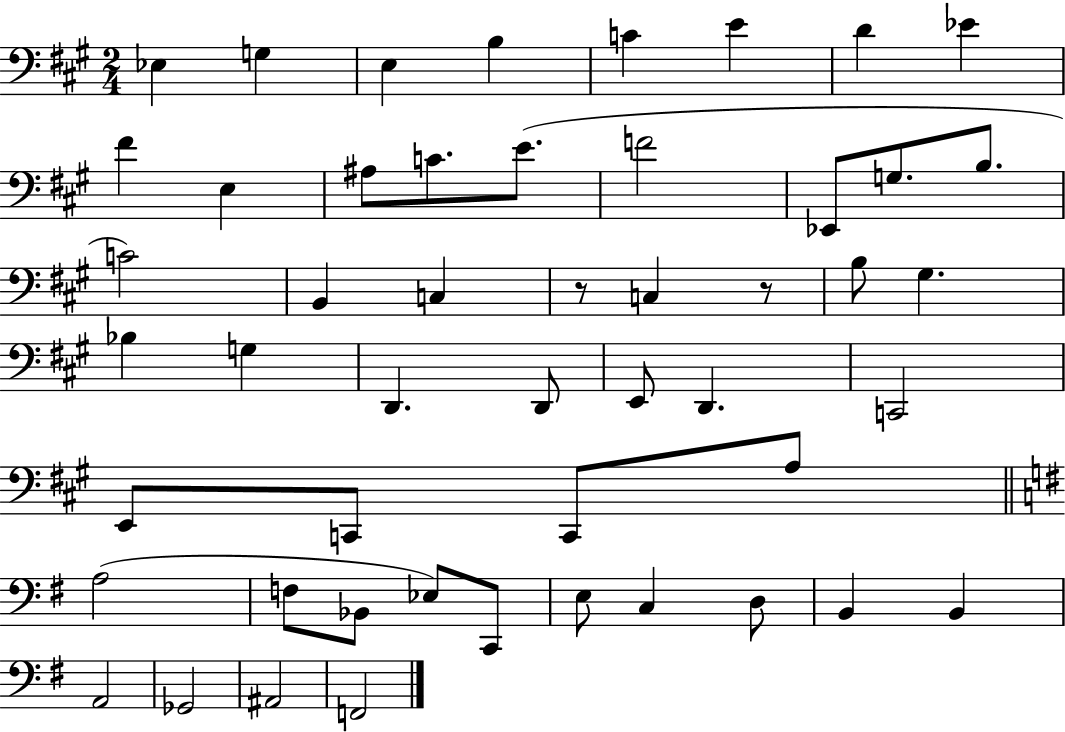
Eb3/q G3/q E3/q B3/q C4/q E4/q D4/q Eb4/q F#4/q E3/q A#3/e C4/e. E4/e. F4/h Eb2/e G3/e. B3/e. C4/h B2/q C3/q R/e C3/q R/e B3/e G#3/q. Bb3/q G3/q D2/q. D2/e E2/e D2/q. C2/h E2/e C2/e C2/e A3/e A3/h F3/e Bb2/e Eb3/e C2/e E3/e C3/q D3/e B2/q B2/q A2/h Gb2/h A#2/h F2/h